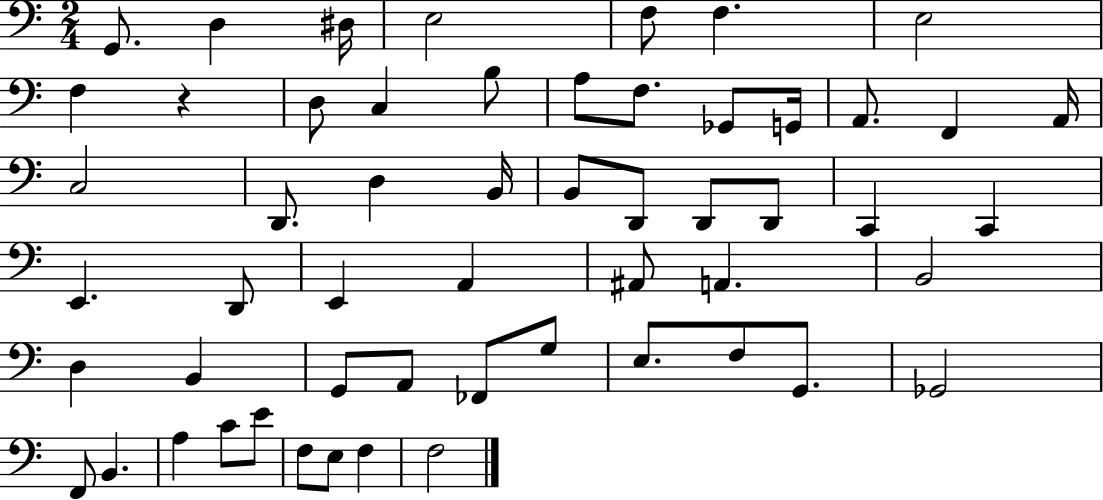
{
  \clef bass
  \numericTimeSignature
  \time 2/4
  \key c \major
  g,8. d4 dis16 | e2 | f8 f4. | e2 | \break f4 r4 | d8 c4 b8 | a8 f8. ges,8 g,16 | a,8. f,4 a,16 | \break c2 | d,8. d4 b,16 | b,8 d,8 d,8 d,8 | c,4 c,4 | \break e,4. d,8 | e,4 a,4 | ais,8 a,4. | b,2 | \break d4 b,4 | g,8 a,8 fes,8 g8 | e8. f8 g,8. | ges,2 | \break f,8 b,4. | a4 c'8 e'8 | f8 e8 f4 | f2 | \break \bar "|."
}